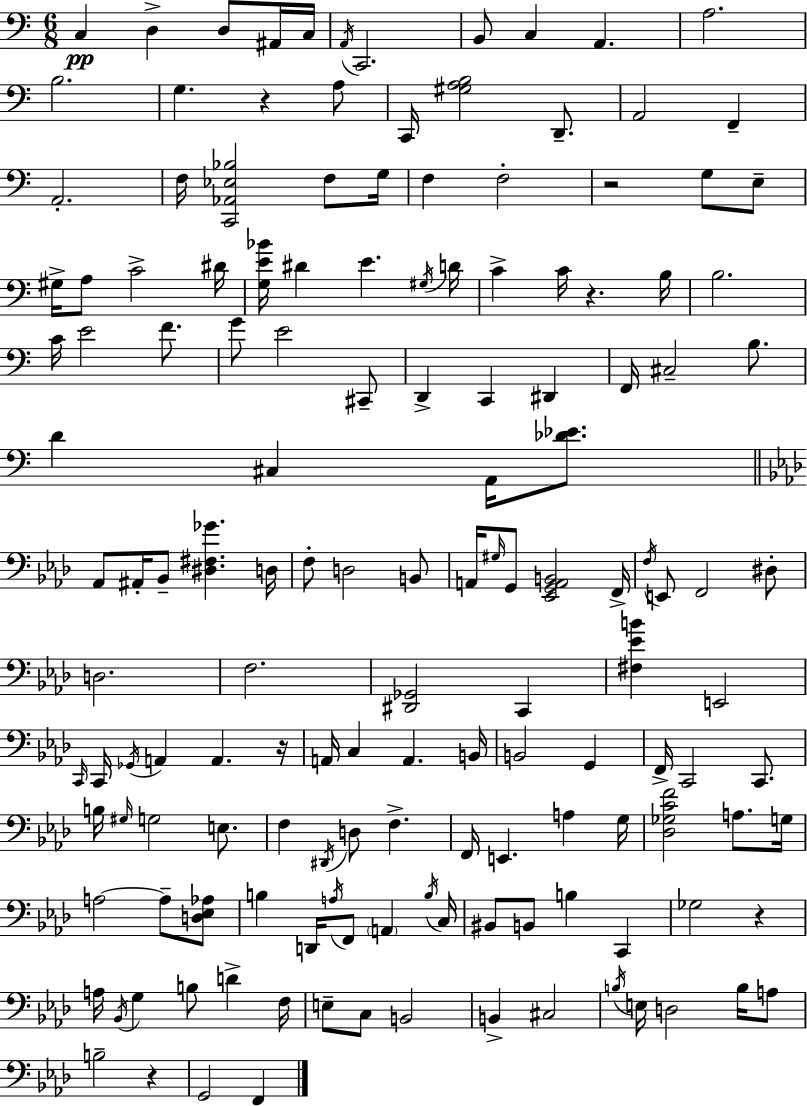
C3/q D3/q D3/e A#2/s C3/s {A2/s} C2/h. B2/e C3/q A2/q. A3/h. B3/h. G3/q. R/q A3/e C2/s [G#3,A3,B3]/h D2/e. A2/h F2/q A2/h. F3/s [C2,Ab2,Eb3,Bb3]/h F3/e G3/s F3/q F3/h R/h G3/e E3/e G#3/s A3/e C4/h D#4/s [G3,E4,Bb4]/s D#4/q E4/q. {G#3/s} D4/s C4/q C4/s R/q. B3/s B3/h. C4/s E4/h F4/e. G4/e E4/h C#2/e D2/q C2/q D#2/q F2/s C#3/h B3/e. D4/q C#3/q A2/s [Db4,Eb4]/e. Ab2/e A#2/s Bb2/e [D#3,F#3,Gb4]/q. D3/s F3/e D3/h B2/e A2/s {G#3/s} G2/e [Eb2,G2,A2,B2]/h F2/s {F3/s} E2/e F2/h D#3/e D3/h. F3/h. [D#2,Gb2]/h C2/q [F#3,Eb4,B4]/q E2/h {C2/s} C2/s {Gb2/s} A2/q A2/q. R/s A2/s C3/q A2/q. B2/s B2/h G2/q F2/s C2/h C2/e. B3/s {G#3/s} G3/h E3/e. F3/q {D#2/s} D3/e F3/q. F2/s E2/q. A3/q G3/s [Db3,Gb3,C4,F4]/h A3/e. G3/s A3/h A3/e [D3,Eb3,Ab3]/e B3/q D2/s {A3/s} F2/e A2/q {B3/s} C3/s B#2/e B2/e B3/q C2/q Gb3/h R/q A3/s {Bb2/s} G3/q B3/e D4/q F3/s E3/e C3/e B2/h B2/q C#3/h {B3/s} E3/s D3/h B3/s A3/e B3/h R/q G2/h F2/q